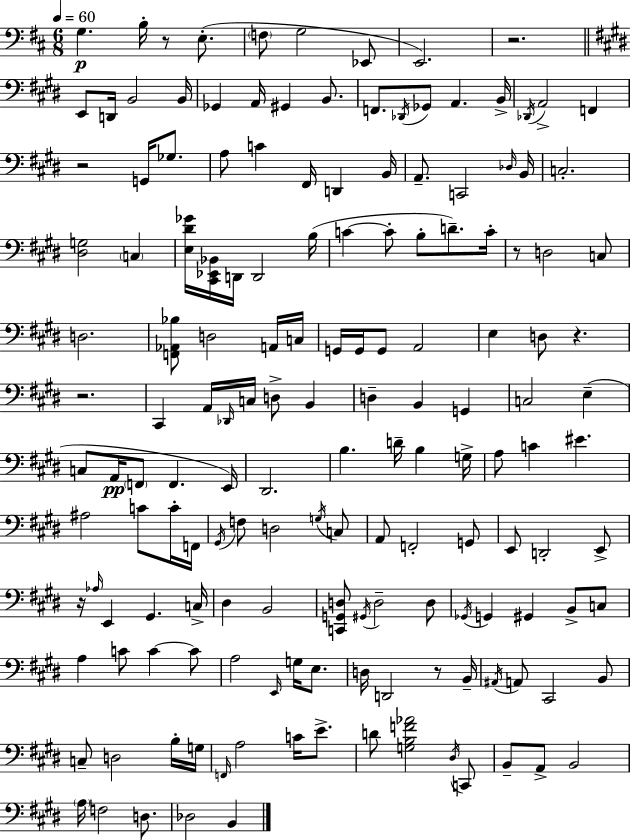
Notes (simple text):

G3/q. B3/s R/e E3/e. F3/e G3/h Eb2/e E2/h. R/h. E2/e D2/s B2/h B2/s Gb2/q A2/s G#2/q B2/e. F2/e. {Db2/s} Gb2/e A2/q. B2/s {Db2/s} A2/h F2/q R/h G2/s Gb3/e. A3/e C4/q F#2/s D2/q B2/s A2/e. C2/h {Db3/s} B2/s C3/h. [D#3,G3]/h C3/q [E3,D#4,Gb4]/s [C#2,Eb2,Bb2]/s D2/s D2/h B3/s C4/q C4/e B3/e D4/e. C4/s R/e D3/h C3/e D3/h. [F2,Ab2,Bb3]/e D3/h A2/s C3/s G2/s G2/s G2/e A2/h E3/q D3/e R/q. R/h. C#2/q A2/s {Db2/s} C3/s D3/e B2/q D3/q B2/q G2/q C3/h E3/q C3/e A2/s F2/e F2/q. E2/s D#2/h. B3/q. D4/s B3/q G3/s A3/e C4/q E#4/q. A#3/h C4/e C4/s F2/s {G#2/s} F3/e D3/h {G3/s} C3/e A2/e F2/h G2/e E2/e D2/h E2/e R/s {Ab3/s} E2/q G#2/q. C3/s D#3/q B2/h [C2,G2,D3]/e {G#2/s} D3/h D3/e {Gb2/s} G2/q G#2/q B2/e C3/e A3/q C4/e C4/q C4/e A3/h {E2/s} G3/s E3/e. D3/s D2/h R/e B2/s {A#2/s} A2/e C#2/h B2/e C3/e D3/h B3/s G3/s {F2/s} A3/h C4/s E4/e. D4/e [G3,B3,F4,Ab4]/h {D#3/s} C2/e B2/e A2/e B2/h A3/s F3/h D3/e. Db3/h B2/q